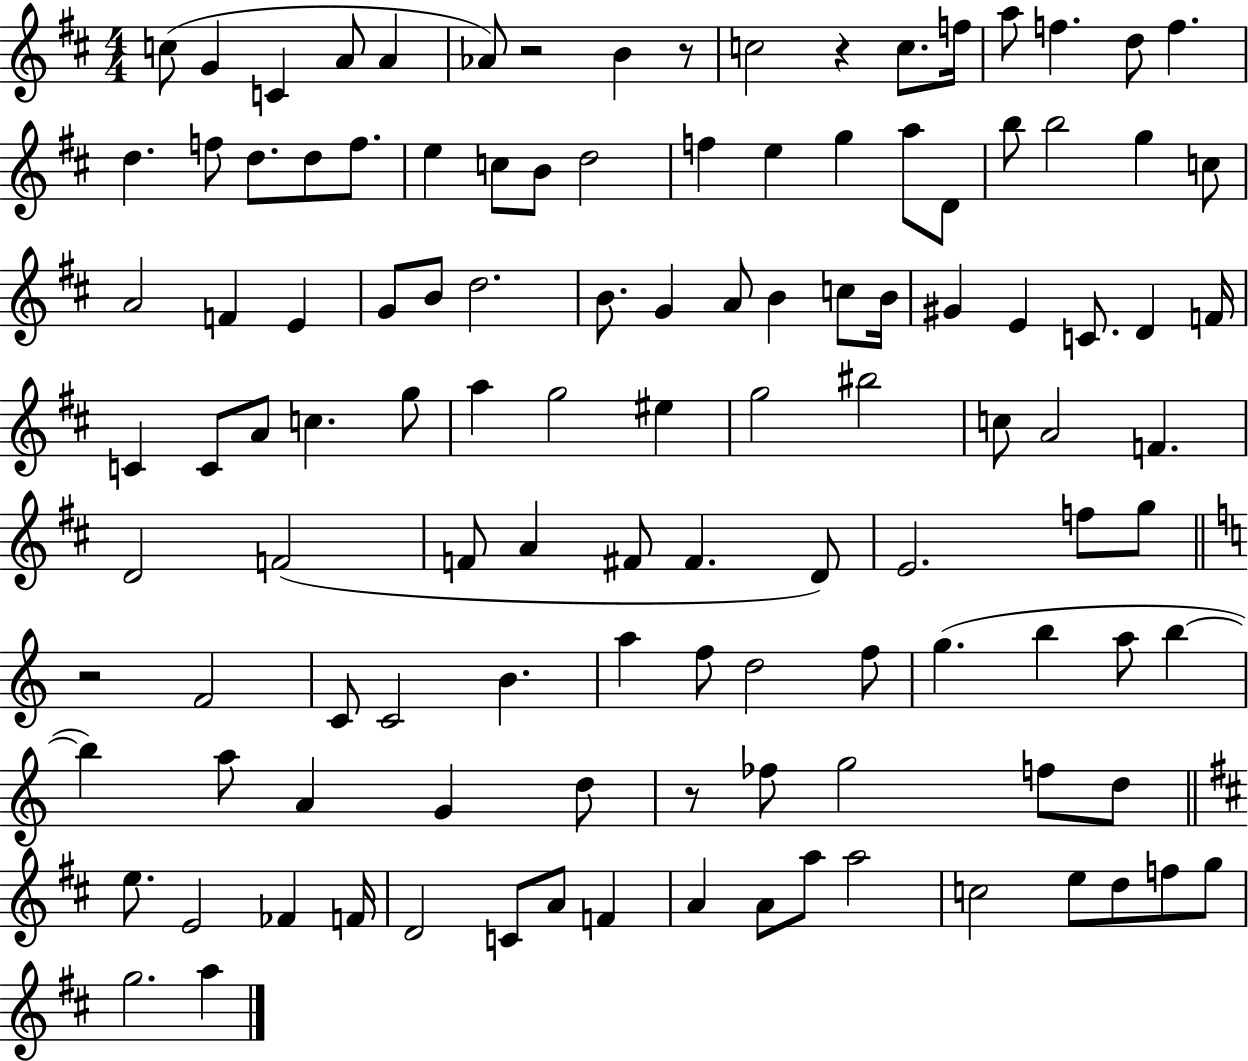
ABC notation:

X:1
T:
M:4/4
L:1/8
K:D
(=c G2 =C2 A A2 | _A) z4 B2 z | =c4 z2 =c3/2 =f/2 | a =f3 d =f3 |
d3 =f d3/2 d =f3/2 | e2 =c B d4 | =f2 e2 g2 a D | b b4 g2 =c |
A4 =F2 E2 | G B d6 | B3/2 G2 A B2 =c B/2 | ^G2 E2 =C3/2 D2 =F/2 |
=C2 =C A =c3 g | a2 g4 ^e2 | g4 ^b4 | =c A4 =F3 |
D4 (=F4 | =F A2 ^F ^F3 D) | E6 =f g ||
K:C
z4 F4 | C C4 B3 | a2 f d4 f | (g3 b2 a b2- |
b2) a A2 G2 d | z _f g4 =f d ||
K:Bm
e3/2 E4 _F2 =F/2 | D4 =C A =F2 | A2 A a a4 | =c4 e d =f g |
g6 a2 |]